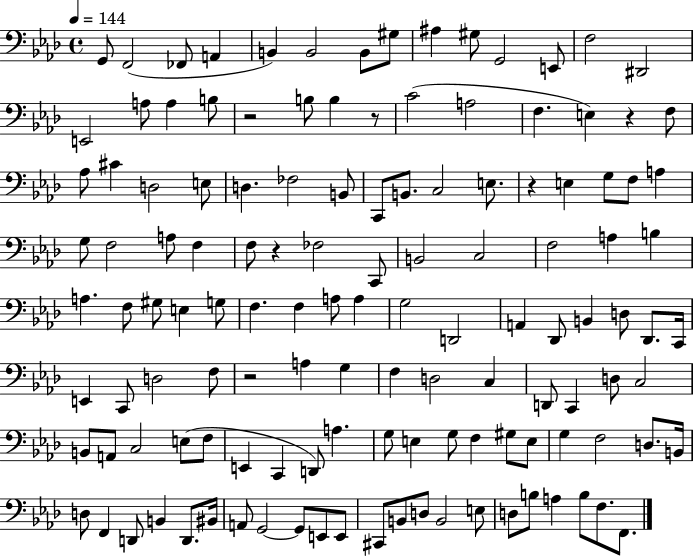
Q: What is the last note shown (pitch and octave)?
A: F2